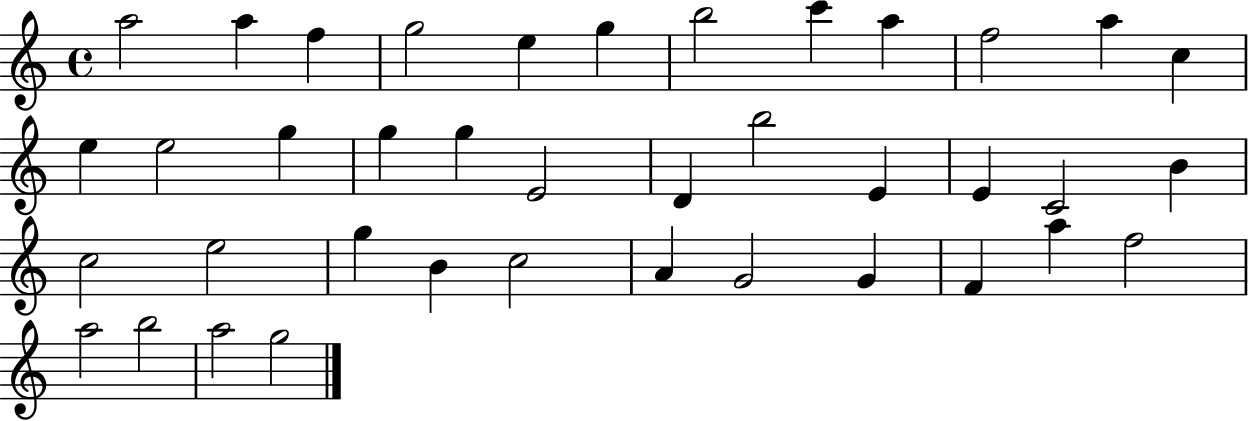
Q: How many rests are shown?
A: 0